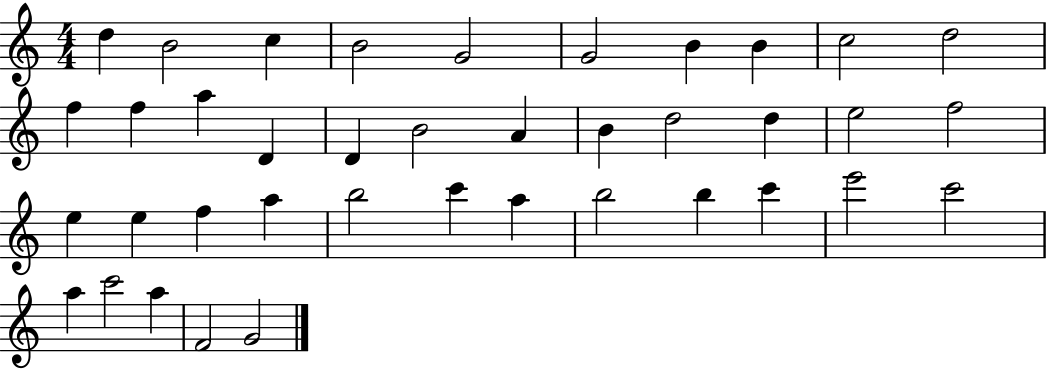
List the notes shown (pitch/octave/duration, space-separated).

D5/q B4/h C5/q B4/h G4/h G4/h B4/q B4/q C5/h D5/h F5/q F5/q A5/q D4/q D4/q B4/h A4/q B4/q D5/h D5/q E5/h F5/h E5/q E5/q F5/q A5/q B5/h C6/q A5/q B5/h B5/q C6/q E6/h C6/h A5/q C6/h A5/q F4/h G4/h